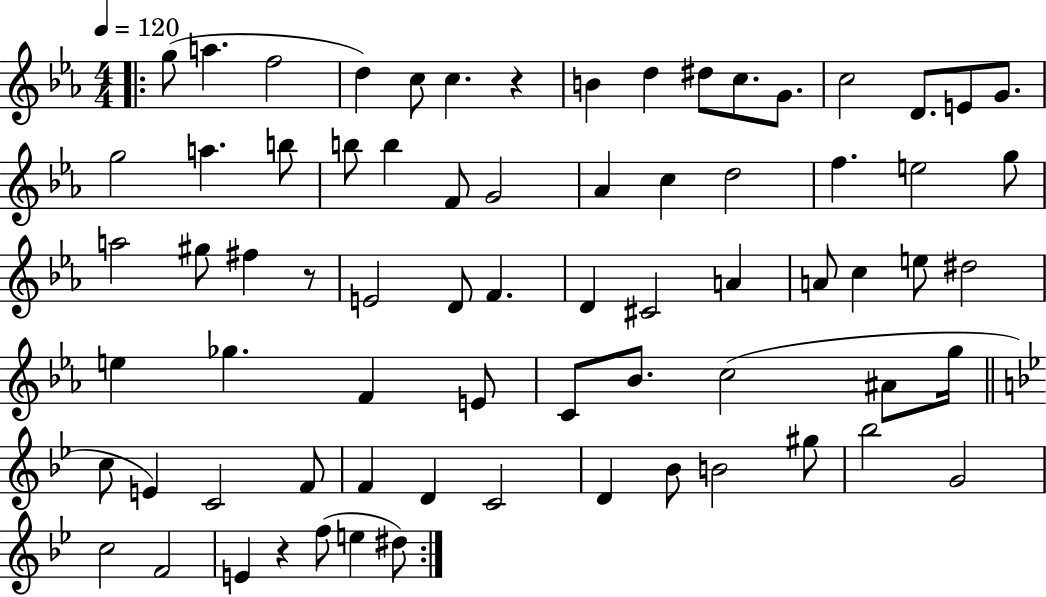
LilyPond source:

{
  \clef treble
  \numericTimeSignature
  \time 4/4
  \key ees \major
  \tempo 4 = 120
  \repeat volta 2 { \bar ".|:" g''8( a''4. f''2 | d''4) c''8 c''4. r4 | b'4 d''4 dis''8 c''8. g'8. | c''2 d'8. e'8 g'8. | \break g''2 a''4. b''8 | b''8 b''4 f'8 g'2 | aes'4 c''4 d''2 | f''4. e''2 g''8 | \break a''2 gis''8 fis''4 r8 | e'2 d'8 f'4. | d'4 cis'2 a'4 | a'8 c''4 e''8 dis''2 | \break e''4 ges''4. f'4 e'8 | c'8 bes'8. c''2( ais'8 g''16 | \bar "||" \break \key bes \major c''8 e'4) c'2 f'8 | f'4 d'4 c'2 | d'4 bes'8 b'2 gis''8 | bes''2 g'2 | \break c''2 f'2 | e'4 r4 f''8( e''4 dis''8) | }
}